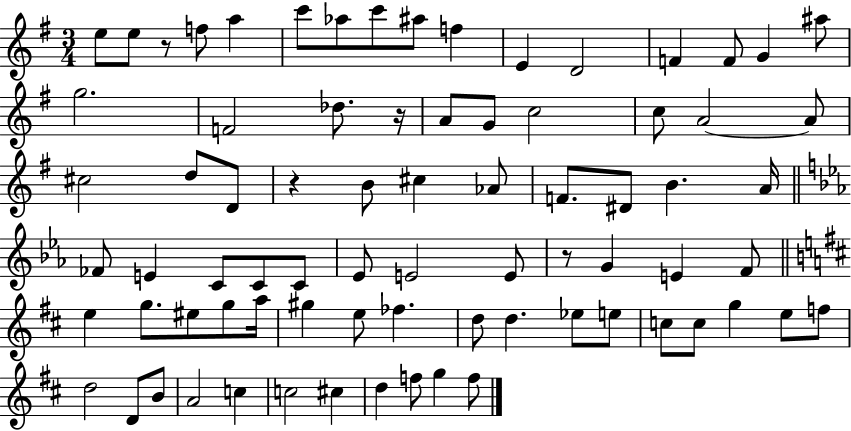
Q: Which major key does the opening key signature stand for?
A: G major